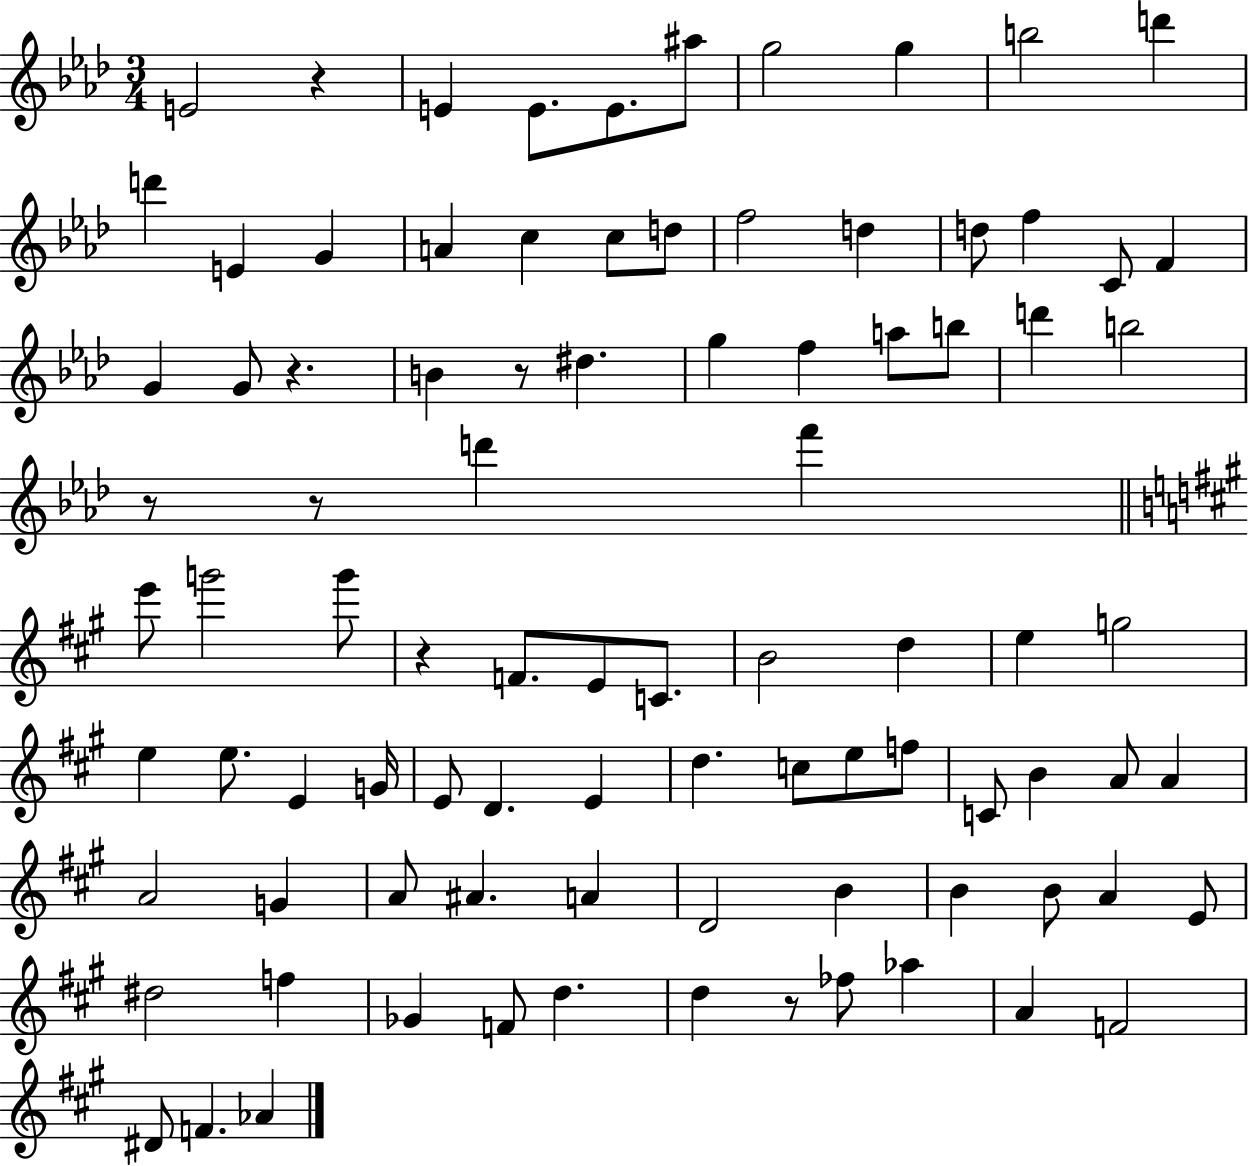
X:1
T:
M:3/4
L:1/8
K:Ab
=E4 z2 | =E2 =E3/2 =E3/2 ^a | g4 g2 | =b4 =d'2 |
=d'2 =E2 G2 | =A2 c2 c =d | f4 =d2 | =d f2 C F2 |
G2 G z3 | =B2 z ^d3 | g2 f2 =a =b | =d'2 =b4 |
z z =d'2 f'2 ||
K:A
e' =g'4 =g' | z2 =F3/2 E =C3/2 | B4 d2 | e2 =g4 |
e2 e3/2 E2 =G/2 | E D3 E2 | d3 =c e =f | =C B2 A A2 |
A4 =G2 | A ^A3 =A2 | D4 B2 | B2 B A2 E |
^d4 =f2 | _G2 =F d3 | d2 z _f _a2 | A2 =F4 |
^D =F3 _A2 |]